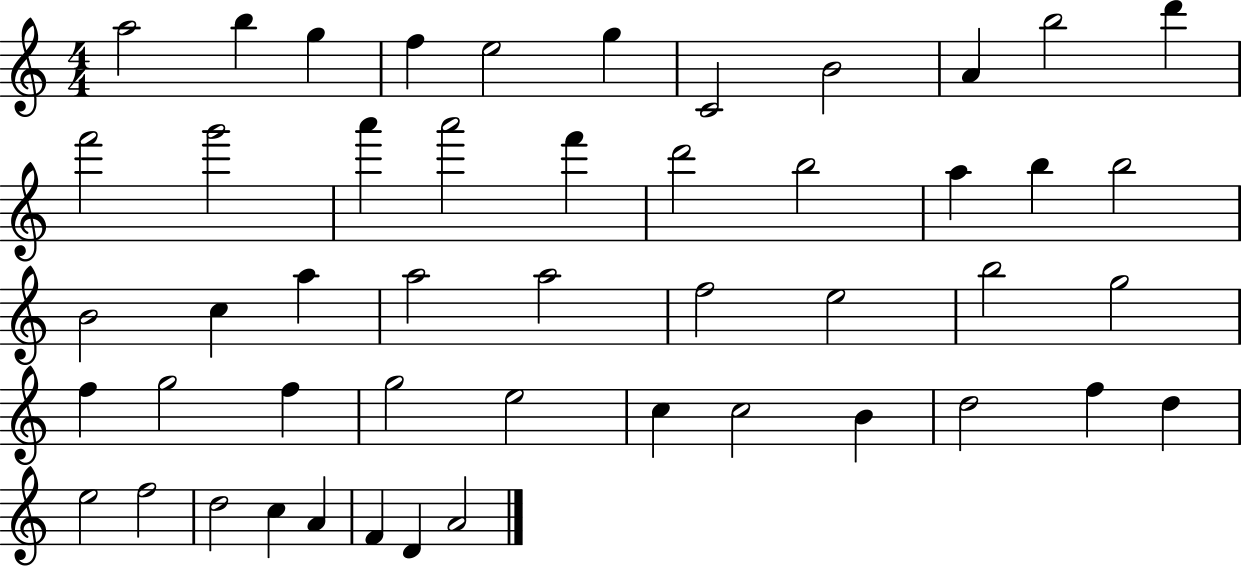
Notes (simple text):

A5/h B5/q G5/q F5/q E5/h G5/q C4/h B4/h A4/q B5/h D6/q F6/h G6/h A6/q A6/h F6/q D6/h B5/h A5/q B5/q B5/h B4/h C5/q A5/q A5/h A5/h F5/h E5/h B5/h G5/h F5/q G5/h F5/q G5/h E5/h C5/q C5/h B4/q D5/h F5/q D5/q E5/h F5/h D5/h C5/q A4/q F4/q D4/q A4/h